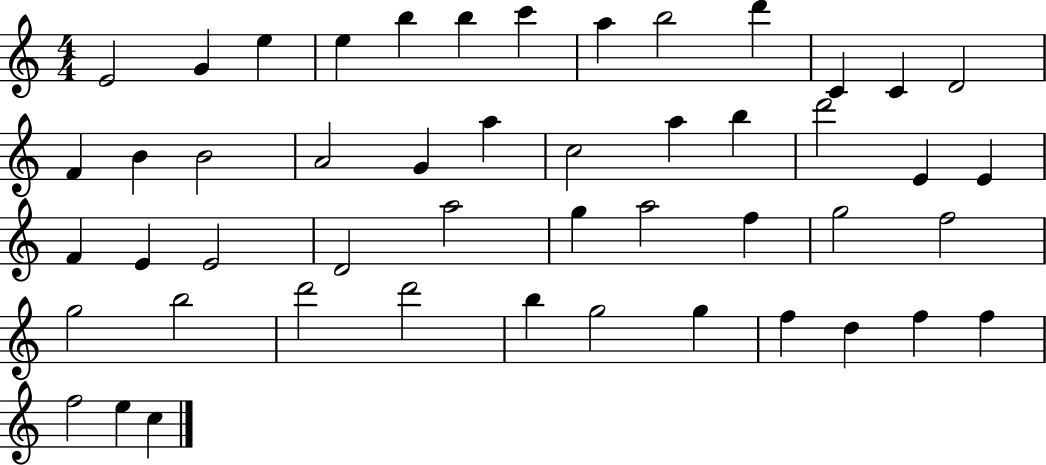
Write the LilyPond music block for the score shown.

{
  \clef treble
  \numericTimeSignature
  \time 4/4
  \key c \major
  e'2 g'4 e''4 | e''4 b''4 b''4 c'''4 | a''4 b''2 d'''4 | c'4 c'4 d'2 | \break f'4 b'4 b'2 | a'2 g'4 a''4 | c''2 a''4 b''4 | d'''2 e'4 e'4 | \break f'4 e'4 e'2 | d'2 a''2 | g''4 a''2 f''4 | g''2 f''2 | \break g''2 b''2 | d'''2 d'''2 | b''4 g''2 g''4 | f''4 d''4 f''4 f''4 | \break f''2 e''4 c''4 | \bar "|."
}